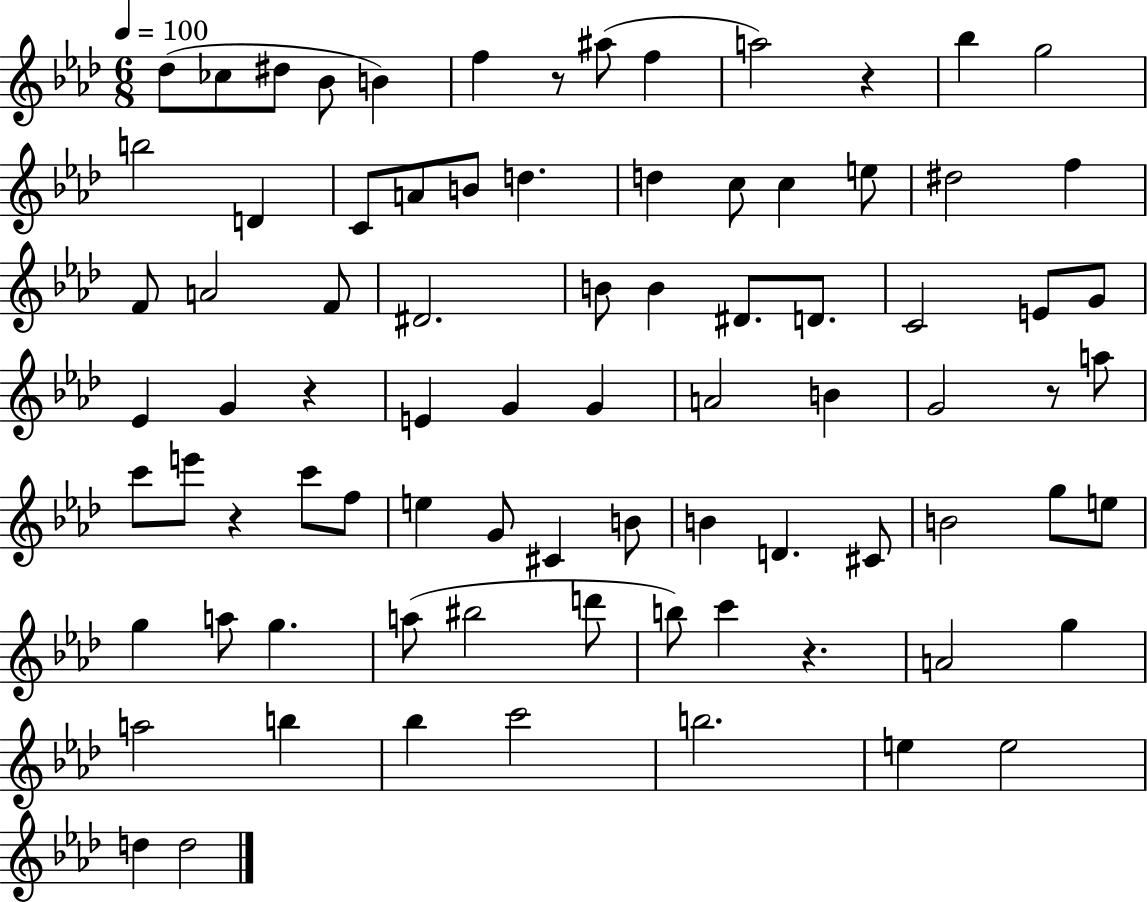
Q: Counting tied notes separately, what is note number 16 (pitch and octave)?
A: B4